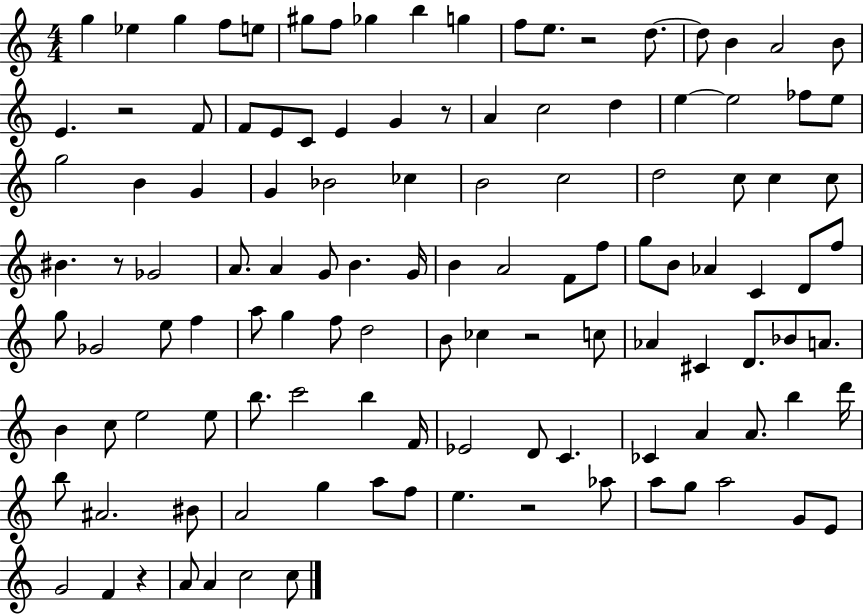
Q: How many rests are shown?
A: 7